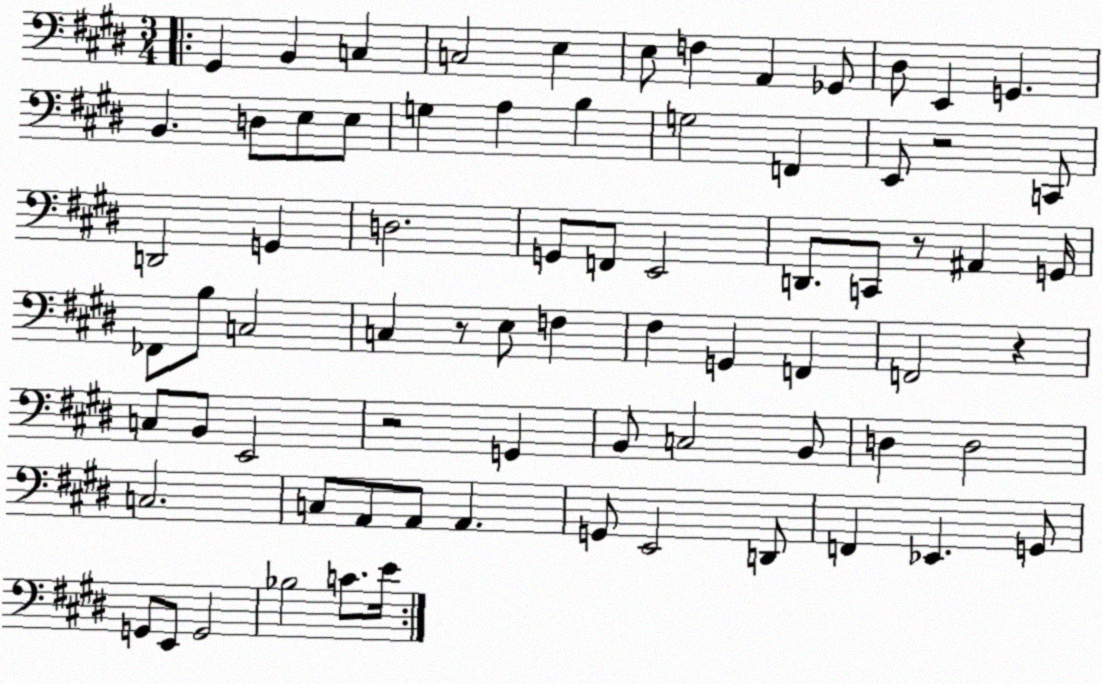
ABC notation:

X:1
T:
M:3/4
L:1/8
K:E clef=bass
|: G,,2 B,,2 =C,2 | =C,4 E,2 | E, =F,2 A,,2 _G,, | D, E,,2 =G,,3 |
B,,3 =D, E, E, | =G,2 A,2 B,2 | =G,4 =F,,2 | E,, z4 =C,, |
=D,,4 =G,,2 | =D,6 | =G,, =F,, E,,4 | =D,,3/2 =C,, z ^A,,2 =G,,/2 |
_F,, B, =C,4 | =C,2 z E, =F,2 | F,2 =G,,2 =F,,2 | =F,,4 z2 |
=C, B,, E,,4 | z4 =G,,2 | B,, =C,4 B,, | =D,2 =D,4 |
=C,6 | =C, A,, A,, A,,3 | =G,, E,,4 =D,, | =F,,2 _E,,3 =G,, |
=G,, E,, =G,,4 | _B,4 =C3/2 E/2 :|